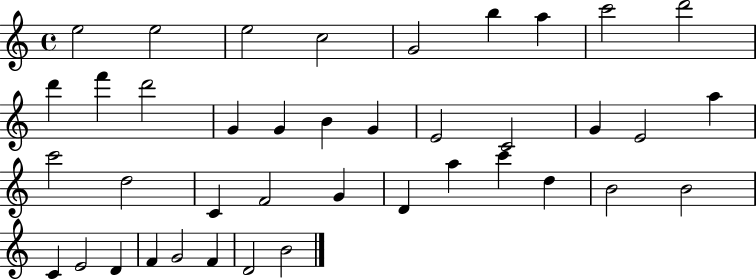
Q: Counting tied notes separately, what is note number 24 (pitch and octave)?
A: C4